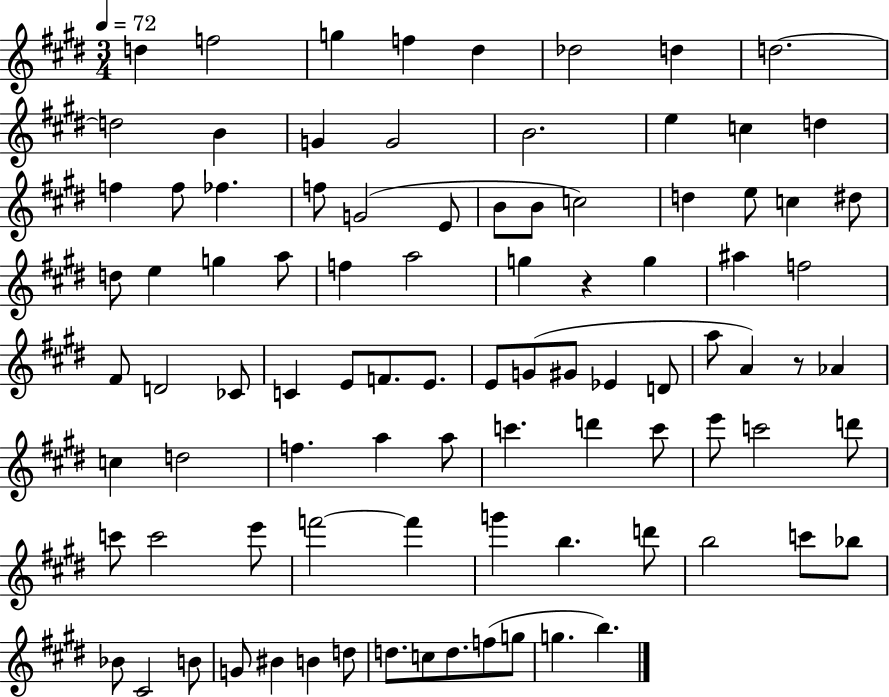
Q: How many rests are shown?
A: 2